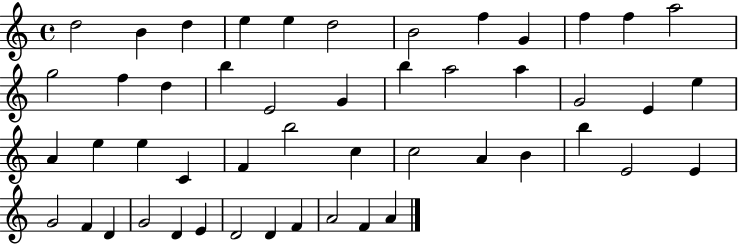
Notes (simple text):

D5/h B4/q D5/q E5/q E5/q D5/h B4/h F5/q G4/q F5/q F5/q A5/h G5/h F5/q D5/q B5/q E4/h G4/q B5/q A5/h A5/q G4/h E4/q E5/q A4/q E5/q E5/q C4/q F4/q B5/h C5/q C5/h A4/q B4/q B5/q E4/h E4/q G4/h F4/q D4/q G4/h D4/q E4/q D4/h D4/q F4/q A4/h F4/q A4/q